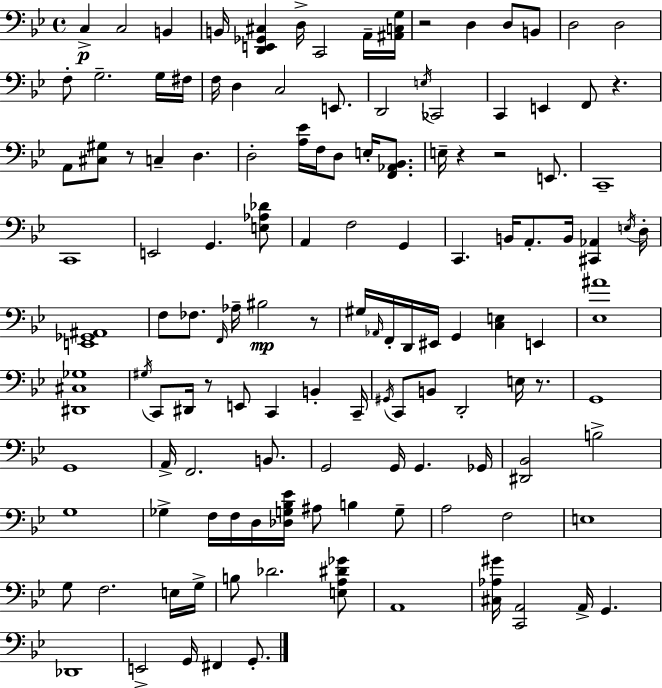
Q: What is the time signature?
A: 4/4